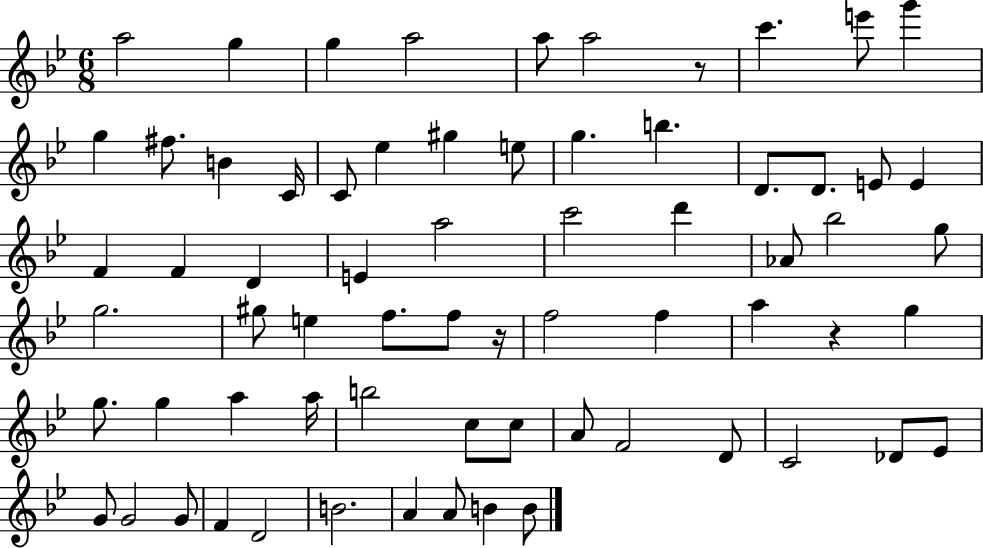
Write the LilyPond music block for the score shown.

{
  \clef treble
  \numericTimeSignature
  \time 6/8
  \key bes \major
  a''2 g''4 | g''4 a''2 | a''8 a''2 r8 | c'''4. e'''8 g'''4 | \break g''4 fis''8. b'4 c'16 | c'8 ees''4 gis''4 e''8 | g''4. b''4. | d'8. d'8. e'8 e'4 | \break f'4 f'4 d'4 | e'4 a''2 | c'''2 d'''4 | aes'8 bes''2 g''8 | \break g''2. | gis''8 e''4 f''8. f''8 r16 | f''2 f''4 | a''4 r4 g''4 | \break g''8. g''4 a''4 a''16 | b''2 c''8 c''8 | a'8 f'2 d'8 | c'2 des'8 ees'8 | \break g'8 g'2 g'8 | f'4 d'2 | b'2. | a'4 a'8 b'4 b'8 | \break \bar "|."
}